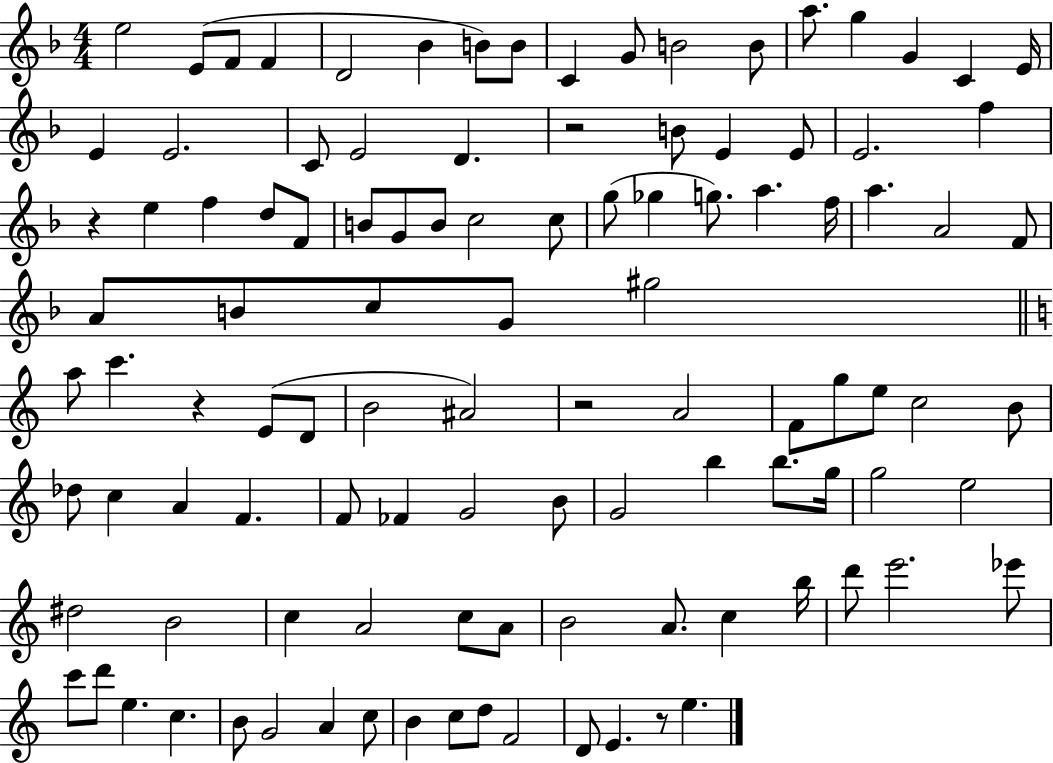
X:1
T:
M:4/4
L:1/8
K:F
e4 (E F F2 | D4 B2 =B) =B | C2 G =B4 =B | a3/2 g2 G2 C2 E/2 |
E2 E6 | C E4 D3 | z4 =B E2 E | E6 f2 |
z2 e2 f2 d F | =B G =B c4 c | (g _g2 =g3/2) a3 f/2 | a3 A4 F |
A =B c G ^g4 ||
K:C
a c'3 z2 (E D | B4 ^A4) | z4 A4 | F g e c4 B |
_d c2 A2 F3 | F _F2 G4 B | G4 b2 b3/2 g/2 | g4 e4 |
^d4 B4 | c2 A4 c A | B4 A3/2 c2 b/2 | d' e'6 _e' |
c' d' e3 c3 | B G4 A2 c | B2 c d F4 | D E3 z e3 |]